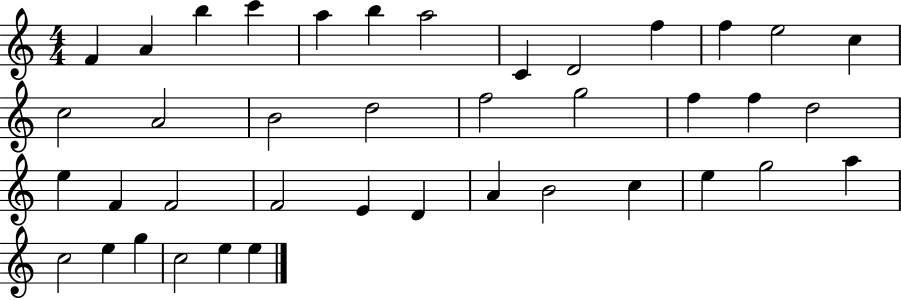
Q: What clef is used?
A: treble